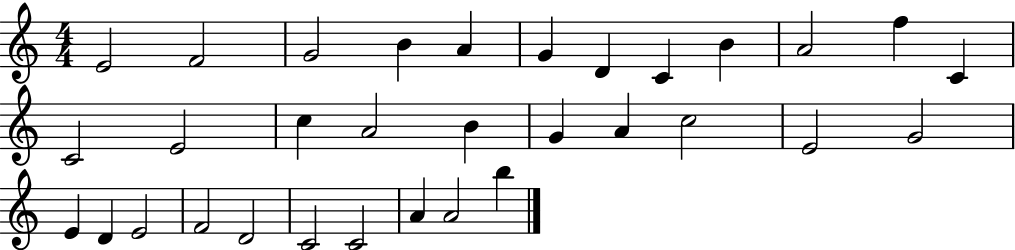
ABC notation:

X:1
T:
M:4/4
L:1/8
K:C
E4 F4 | G4 B2 A2 | G2 D2 C2 B2 | A4 f2 C2 |
C4 E4 | c2 A4 B2 | G2 A2 c4 | E4 G4 |
E2 D2 E4 | F4 D4 | C4 C4 | A2 A4 b2 |]